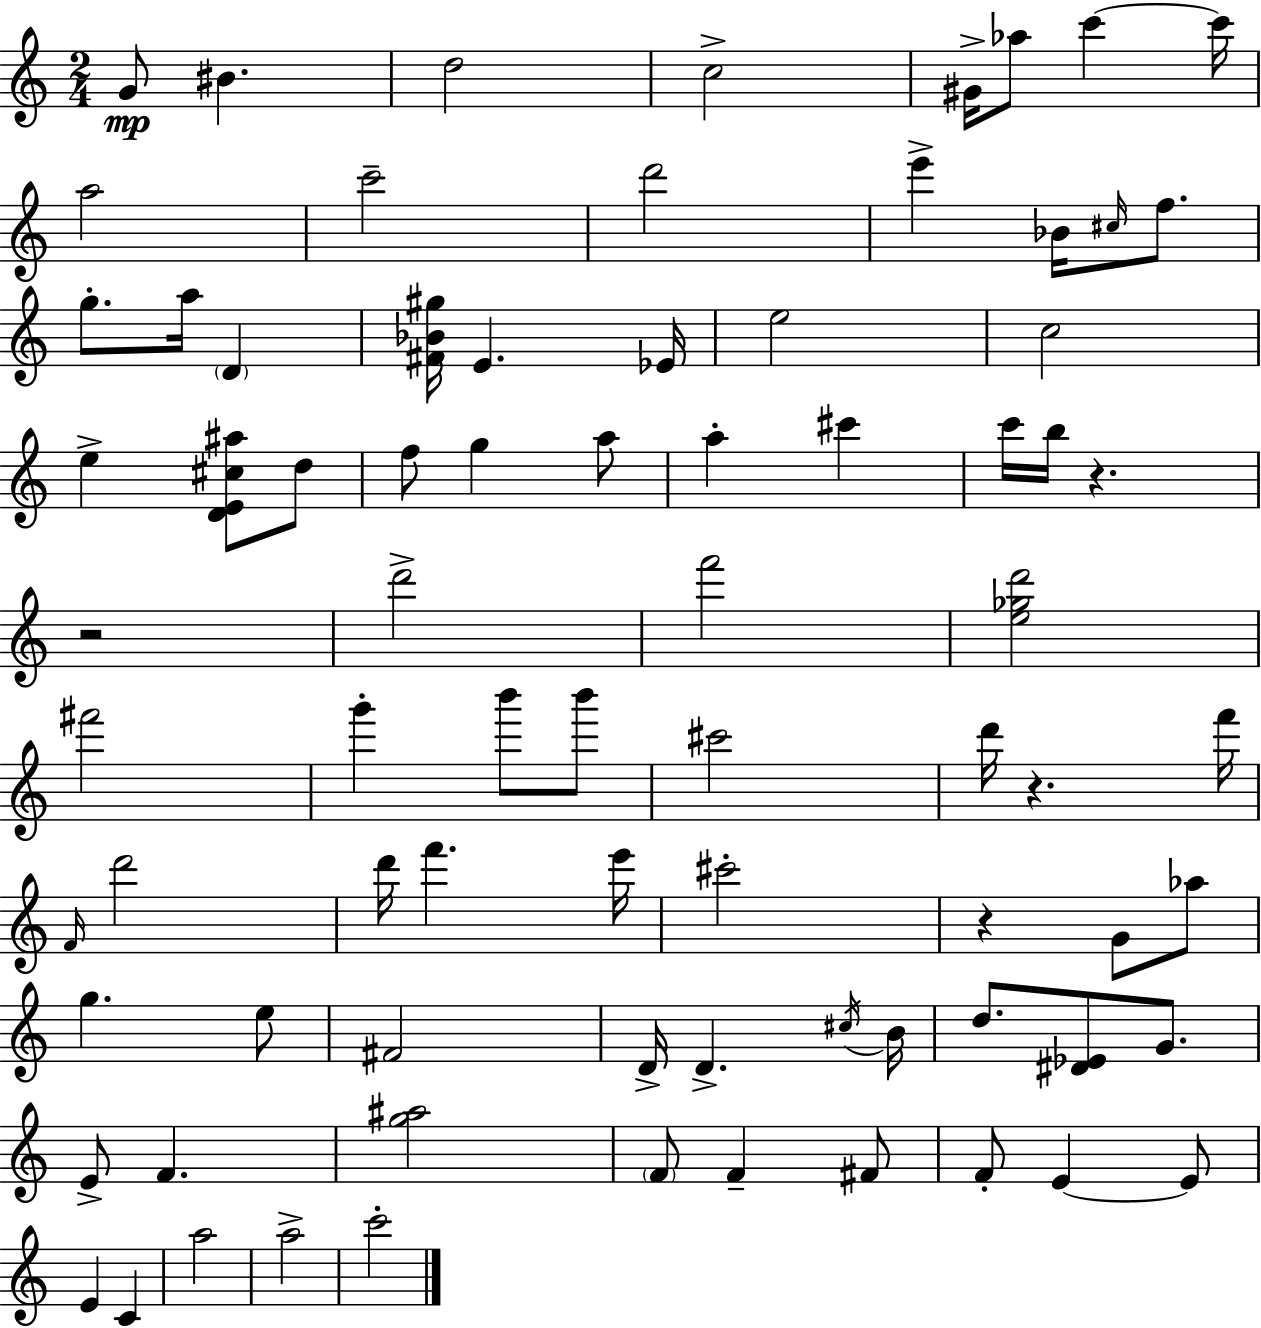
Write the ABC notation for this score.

X:1
T:
M:2/4
L:1/8
K:Am
!mp!G ^B3 | d4 | !accent!c4 | !accent!^G/2 _a c'2- c'/2 |
a4 | !tenuto!c'4 | d'4 | !accent!e'2 _B/2 {^c/2} f3/2 |
.g3/2 a/2 D2 | [^F_B^g]/2 E3 _E/2 | e4 | c4 |
!accent!e2 [DE^c^a] d | f g2 a | .a2 ^c'2 | c'/2 b/2 z3 |
z4 | !accent!d'4 | f'4 | [e_gd']4 |
^f'4 | .g'2 b' b' | ^c'4 | d'/2 z3 f'/2 |
{F/2} d'4 | d'/2 f'3 e'/2 | .^c'4 | z2 G _a |
g3 e | ^F4 | !accent!D/2 !accent!D3 {/^c/2} B/2 | d3/2 [^D_E] G3/2 |
!accent!E F3 | [g^a]4 | F !tenuto!F2 ^F | .F E2- E |
E2 C2 | a4 | !accent!a4 | .c'4 |]